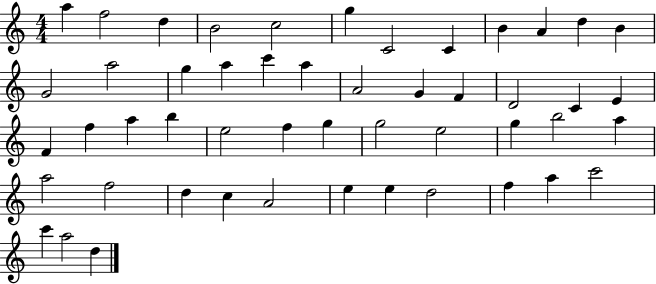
X:1
T:
M:4/4
L:1/8
K:C
a2 f4 d2 | B4 c4 | g2 C4 C2 | B2 A2 d2 B2 |
G4 a4 | g2 a2 c'2 a2 | A4 G2 F2 | D4 C2 E2 |
F2 f2 a2 b2 | e4 f2 g2 | g4 e4 | g2 b4 a2 |
a4 f4 | d2 c2 A4 | e2 e2 d4 | f2 a2 c'4 |
c'2 a4 d2 |]